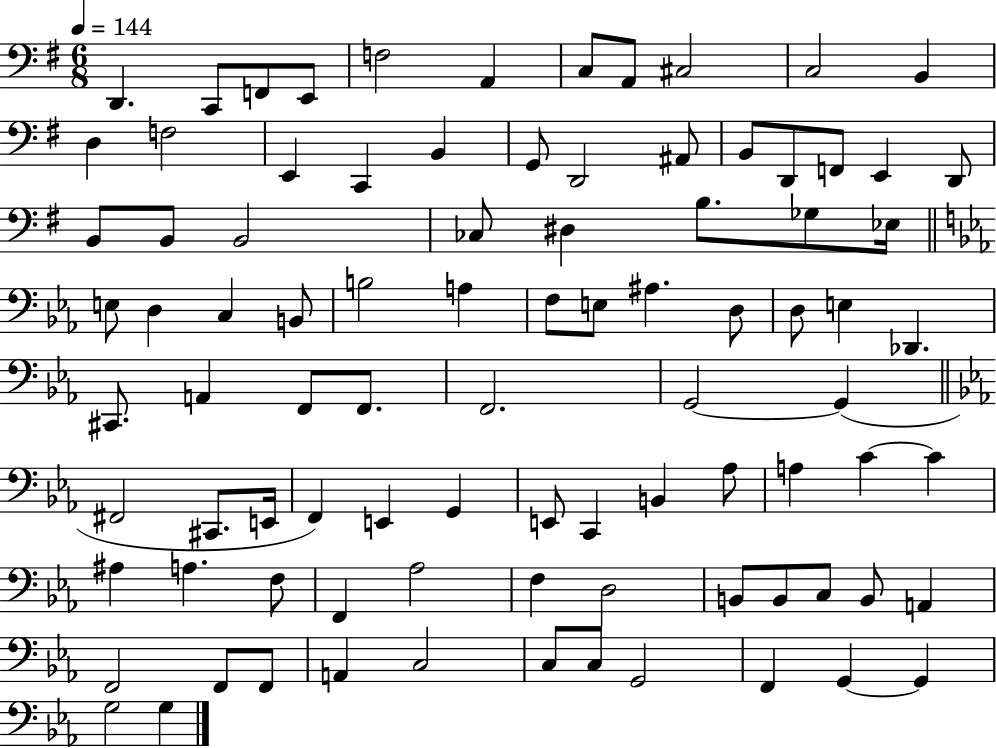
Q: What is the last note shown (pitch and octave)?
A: G3